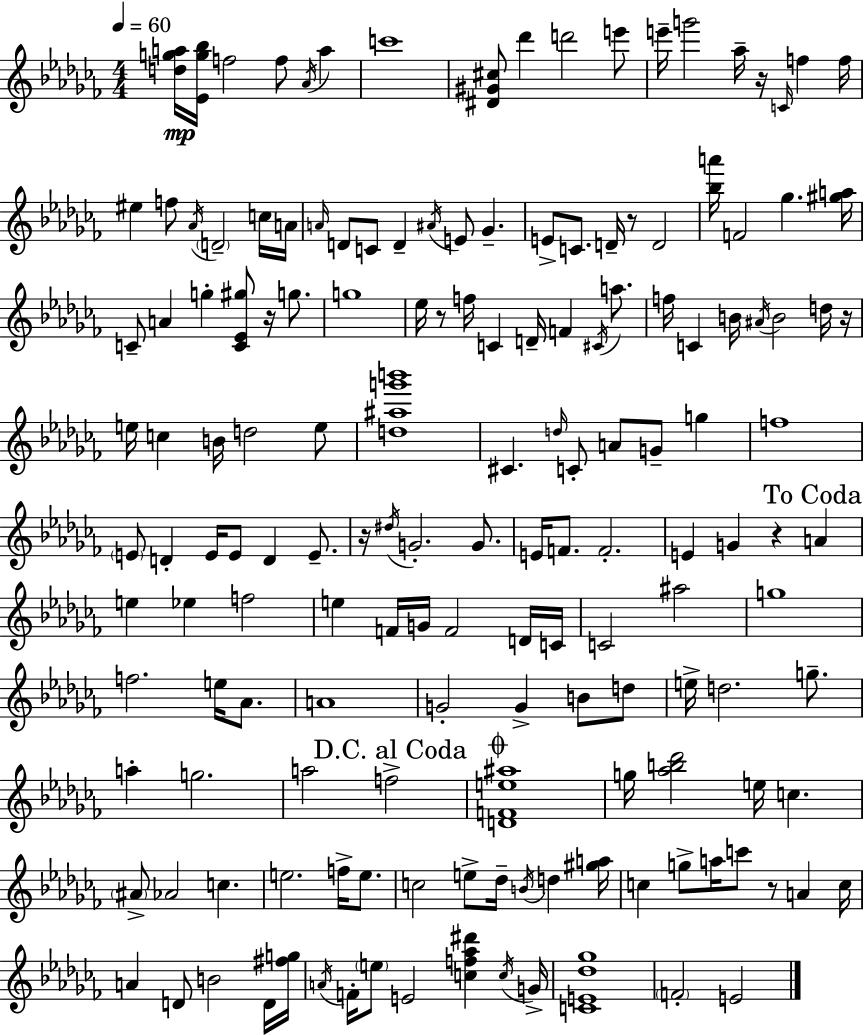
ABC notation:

X:1
T:
M:4/4
L:1/8
Q:1/4=60
K:Abm
!mp![=d=g=a]/2 [E=gb]/2 =f4 =f {/_A/2} =a2 | =c'8 | [^D^G^c] _d'2 =d'4 =e' | !tenuto!=e'/2 =g'4 !tenuto!a/2 z/2 {=C/2} =f2 =f/2 |
^e2 =f {/A/2} !tenuto!=D4 =c/2 =A/2 | {=A/2} =D =C !tenuto!=D2 {/^A/2} =E !tenuto!G3 | !accent!=E =C3/2 !tenuto!=D/2 z =D4 | [b=a']/2 =F4 g3 [^g=a]/2 |
!tenuto!=C =A2 .=g2 [=CE^g] z/2 =g3/2 | =g8 | e/2 z =f/2 =C2 !tenuto!=D/2 =F2 {/^C/2} =a3/2 | =f/2 =C2 =B/2 {/^A/2} =B4 =d/2 z/2 |
=e/2 =c2 =B/2 =d4 =e | [=d^a=g'=b']8 | ^C3 {=d/2} .=C =A !tenuto!=G =g2 | =f8 |
=E .=D2 =E/2 =E =D2 !tenuto!=E3/2 | z/2 {/^d/2} .=G6 =G3/2 | =E/2 =F3/2 .=F6 | =E2 =G2 z2 =A2 "^To Coda"|
=e2 _e2 =f4 | =e2 =F/2 =G/2 =F4 =D/2 =C/2 | =C4 ^a4 | =g8 |
=f6 =e/2 A3/2 | =A8 | .=G4 !accent!=G2 =B =d | !accent!=e/2 =d6 !tenuto!=g3/2 |
.=a2 =g6 | =a4 !accent!=f4 "^D.C. al Coda"| !coda![=D=F=e^a]8 | =g/2 [a=bd']4 =e/2 =c3 |
!accent!^A _A4 =c3 | =e6 !accent!=f/2 =e3/2 | =c4 !accent!=e !tenuto!d/2 {/=B/2} =d2 [^g=a]/2 | =c2 !accent!=g =a/2 =c' z =A2 =c/2 |
=A2 =D =B4 =D/2 [^f=g]/2 | {/=A/2} .=F/2 =e =E4 [=c=f_a^d']2 {/=c/2} !accent!=G/2 | [=C=Edg]8 | .=F4 =E4 |]